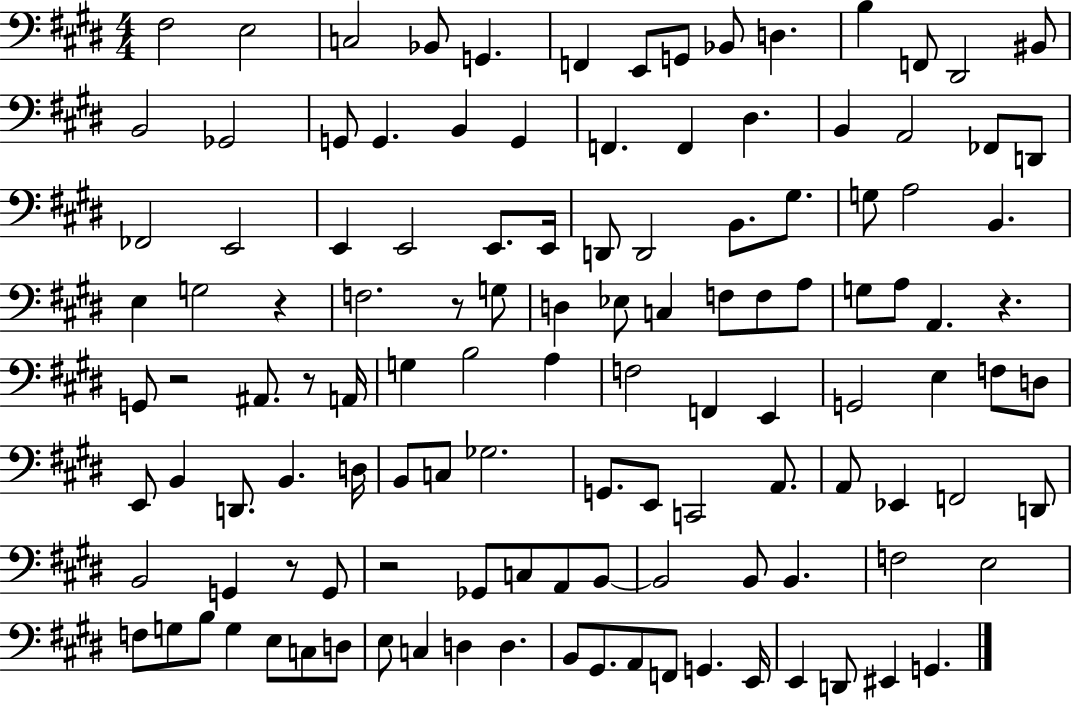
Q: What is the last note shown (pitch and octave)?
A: G2